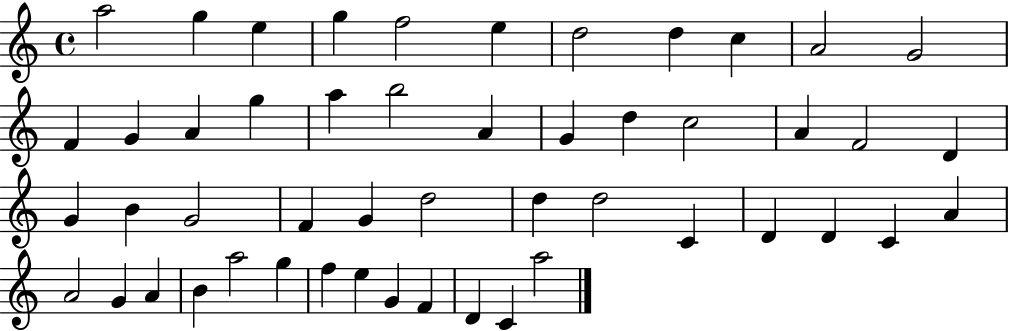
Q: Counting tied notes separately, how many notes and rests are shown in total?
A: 50